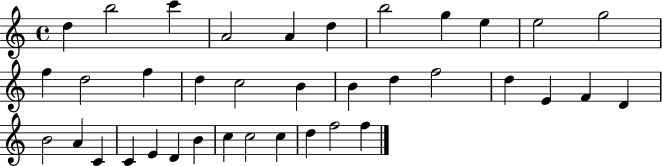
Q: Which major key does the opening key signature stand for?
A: C major